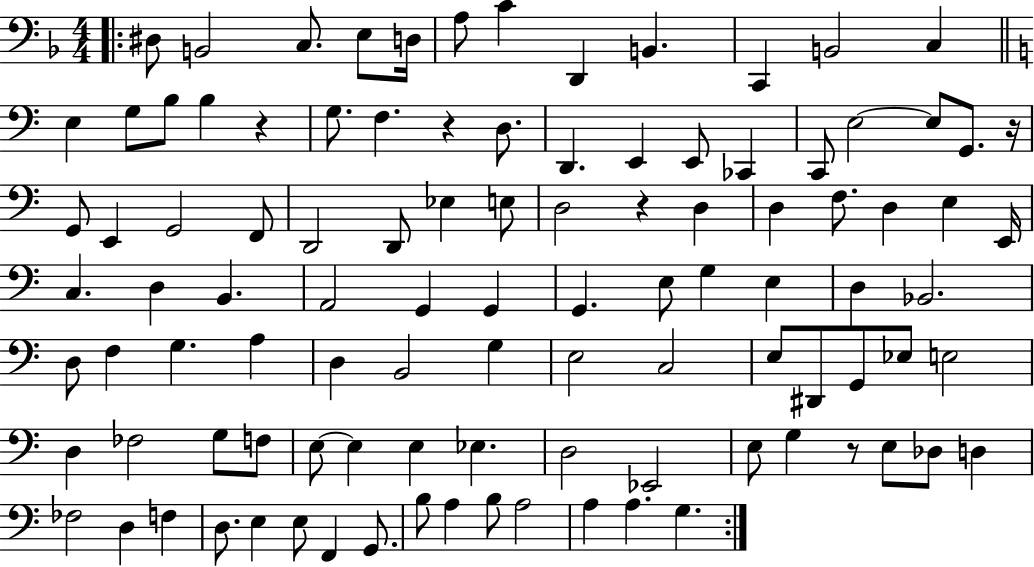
D#3/e B2/h C3/e. E3/e D3/s A3/e C4/q D2/q B2/q. C2/q B2/h C3/q E3/q G3/e B3/e B3/q R/q G3/e. F3/q. R/q D3/e. D2/q. E2/q E2/e Cb2/q C2/e E3/h E3/e G2/e. R/s G2/e E2/q G2/h F2/e D2/h D2/e Eb3/q E3/e D3/h R/q D3/q D3/q F3/e. D3/q E3/q E2/s C3/q. D3/q B2/q. A2/h G2/q G2/q G2/q. E3/e G3/q E3/q D3/q Bb2/h. D3/e F3/q G3/q. A3/q D3/q B2/h G3/q E3/h C3/h E3/e D#2/e G2/e Eb3/e E3/h D3/q Fb3/h G3/e F3/e E3/e E3/q E3/q Eb3/q. D3/h Eb2/h E3/e G3/q R/e E3/e Db3/e D3/q Fb3/h D3/q F3/q D3/e. E3/q E3/e F2/q G2/e. B3/e A3/q B3/e A3/h A3/q A3/q. G3/q.